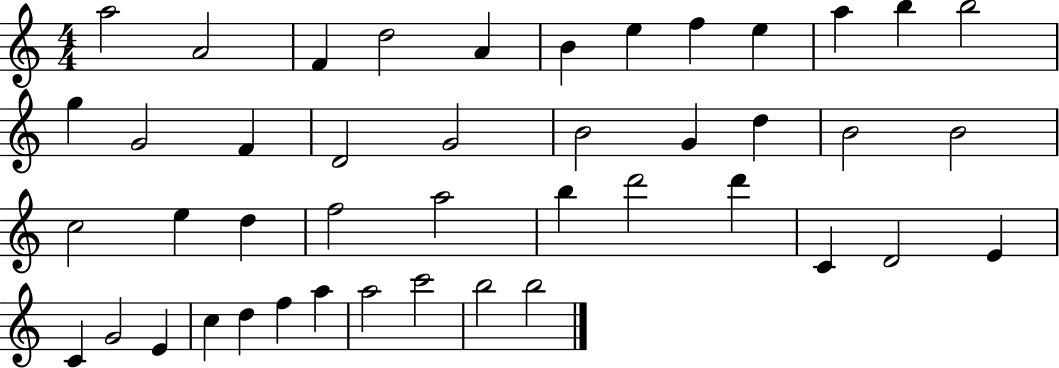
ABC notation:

X:1
T:
M:4/4
L:1/8
K:C
a4 A4 | F2 d4 A2 | B2 e2 f2 e2 | a2 b2 b4 |
g2 G4 F2 | D4 G4 | B4 G2 d2 | B4 B4 |
c4 e2 d2 | f4 a4 | b2 d'4 d'2 | C2 D4 E2 |
C2 G4 E2 | c2 d2 f2 a2 | a4 c'4 | b4 b4 |]